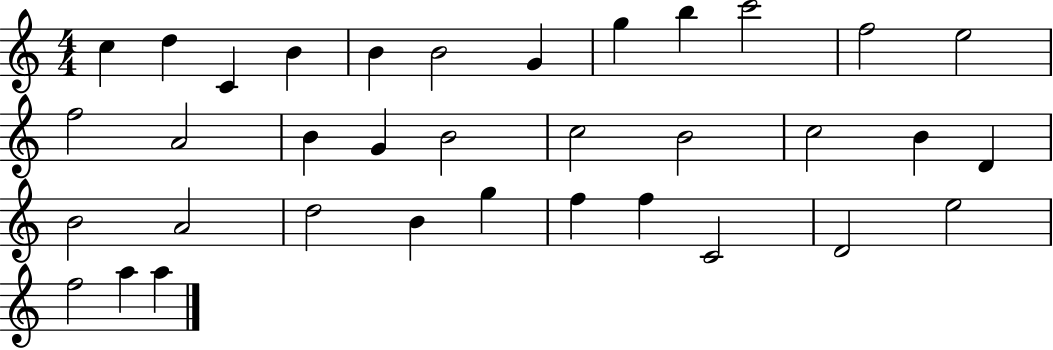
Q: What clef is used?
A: treble